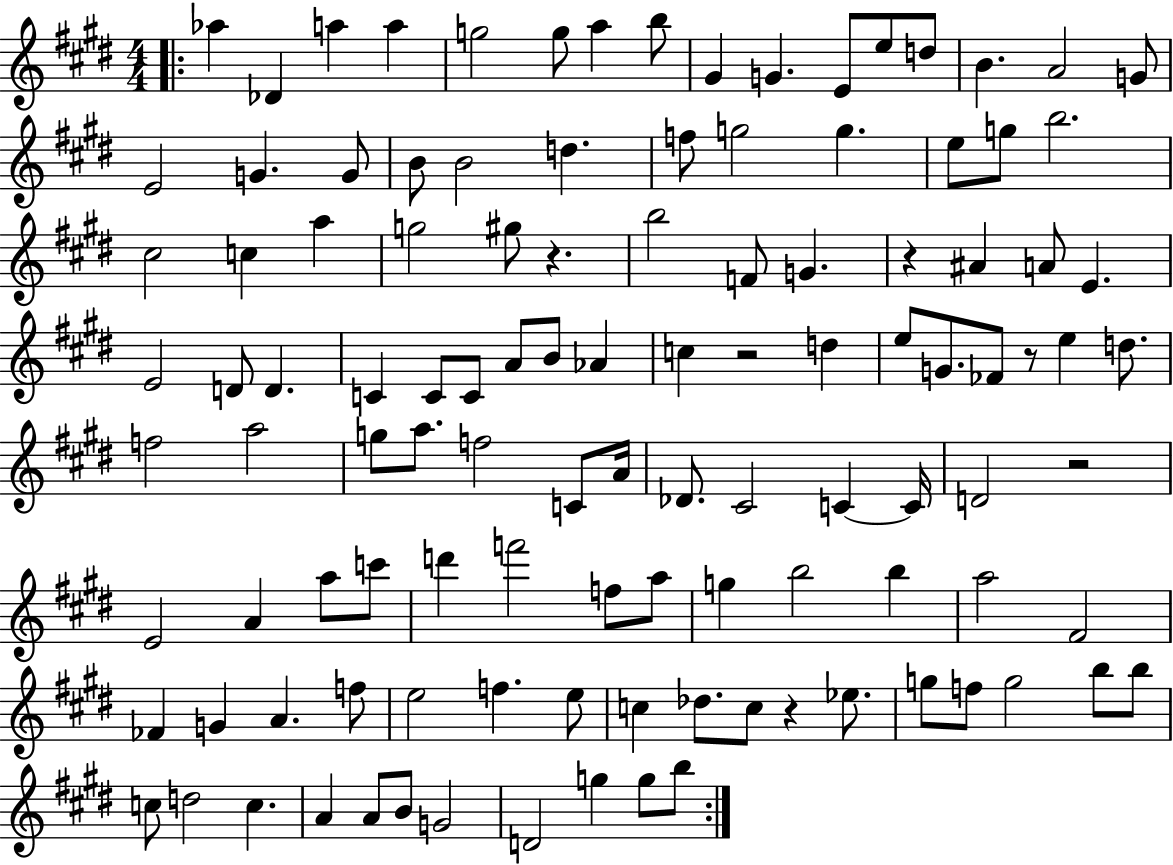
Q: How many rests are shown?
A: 6